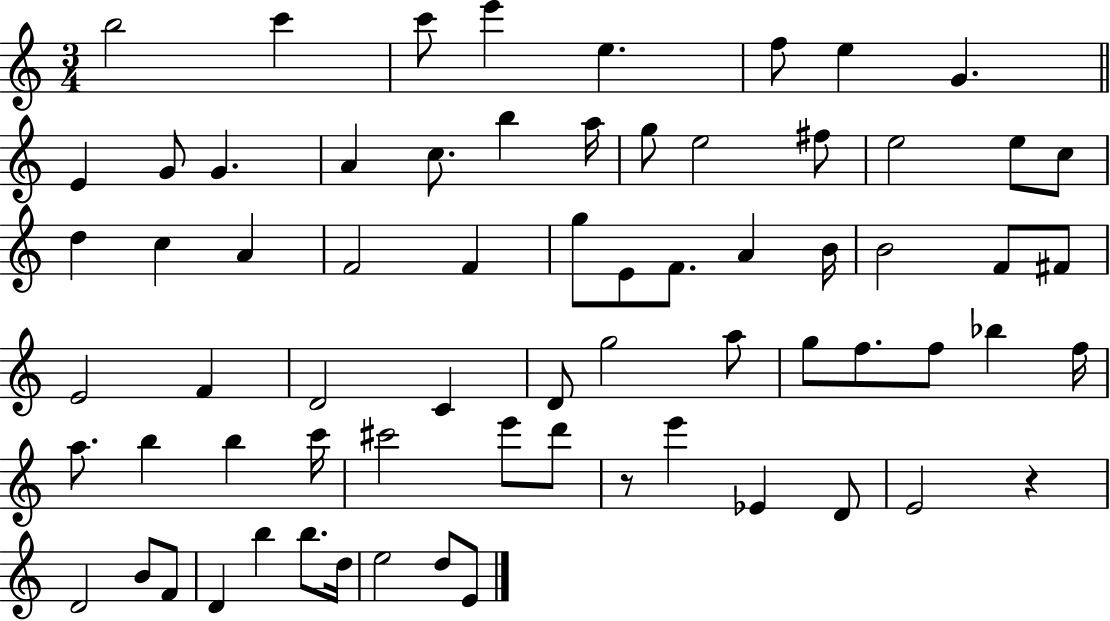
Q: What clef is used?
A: treble